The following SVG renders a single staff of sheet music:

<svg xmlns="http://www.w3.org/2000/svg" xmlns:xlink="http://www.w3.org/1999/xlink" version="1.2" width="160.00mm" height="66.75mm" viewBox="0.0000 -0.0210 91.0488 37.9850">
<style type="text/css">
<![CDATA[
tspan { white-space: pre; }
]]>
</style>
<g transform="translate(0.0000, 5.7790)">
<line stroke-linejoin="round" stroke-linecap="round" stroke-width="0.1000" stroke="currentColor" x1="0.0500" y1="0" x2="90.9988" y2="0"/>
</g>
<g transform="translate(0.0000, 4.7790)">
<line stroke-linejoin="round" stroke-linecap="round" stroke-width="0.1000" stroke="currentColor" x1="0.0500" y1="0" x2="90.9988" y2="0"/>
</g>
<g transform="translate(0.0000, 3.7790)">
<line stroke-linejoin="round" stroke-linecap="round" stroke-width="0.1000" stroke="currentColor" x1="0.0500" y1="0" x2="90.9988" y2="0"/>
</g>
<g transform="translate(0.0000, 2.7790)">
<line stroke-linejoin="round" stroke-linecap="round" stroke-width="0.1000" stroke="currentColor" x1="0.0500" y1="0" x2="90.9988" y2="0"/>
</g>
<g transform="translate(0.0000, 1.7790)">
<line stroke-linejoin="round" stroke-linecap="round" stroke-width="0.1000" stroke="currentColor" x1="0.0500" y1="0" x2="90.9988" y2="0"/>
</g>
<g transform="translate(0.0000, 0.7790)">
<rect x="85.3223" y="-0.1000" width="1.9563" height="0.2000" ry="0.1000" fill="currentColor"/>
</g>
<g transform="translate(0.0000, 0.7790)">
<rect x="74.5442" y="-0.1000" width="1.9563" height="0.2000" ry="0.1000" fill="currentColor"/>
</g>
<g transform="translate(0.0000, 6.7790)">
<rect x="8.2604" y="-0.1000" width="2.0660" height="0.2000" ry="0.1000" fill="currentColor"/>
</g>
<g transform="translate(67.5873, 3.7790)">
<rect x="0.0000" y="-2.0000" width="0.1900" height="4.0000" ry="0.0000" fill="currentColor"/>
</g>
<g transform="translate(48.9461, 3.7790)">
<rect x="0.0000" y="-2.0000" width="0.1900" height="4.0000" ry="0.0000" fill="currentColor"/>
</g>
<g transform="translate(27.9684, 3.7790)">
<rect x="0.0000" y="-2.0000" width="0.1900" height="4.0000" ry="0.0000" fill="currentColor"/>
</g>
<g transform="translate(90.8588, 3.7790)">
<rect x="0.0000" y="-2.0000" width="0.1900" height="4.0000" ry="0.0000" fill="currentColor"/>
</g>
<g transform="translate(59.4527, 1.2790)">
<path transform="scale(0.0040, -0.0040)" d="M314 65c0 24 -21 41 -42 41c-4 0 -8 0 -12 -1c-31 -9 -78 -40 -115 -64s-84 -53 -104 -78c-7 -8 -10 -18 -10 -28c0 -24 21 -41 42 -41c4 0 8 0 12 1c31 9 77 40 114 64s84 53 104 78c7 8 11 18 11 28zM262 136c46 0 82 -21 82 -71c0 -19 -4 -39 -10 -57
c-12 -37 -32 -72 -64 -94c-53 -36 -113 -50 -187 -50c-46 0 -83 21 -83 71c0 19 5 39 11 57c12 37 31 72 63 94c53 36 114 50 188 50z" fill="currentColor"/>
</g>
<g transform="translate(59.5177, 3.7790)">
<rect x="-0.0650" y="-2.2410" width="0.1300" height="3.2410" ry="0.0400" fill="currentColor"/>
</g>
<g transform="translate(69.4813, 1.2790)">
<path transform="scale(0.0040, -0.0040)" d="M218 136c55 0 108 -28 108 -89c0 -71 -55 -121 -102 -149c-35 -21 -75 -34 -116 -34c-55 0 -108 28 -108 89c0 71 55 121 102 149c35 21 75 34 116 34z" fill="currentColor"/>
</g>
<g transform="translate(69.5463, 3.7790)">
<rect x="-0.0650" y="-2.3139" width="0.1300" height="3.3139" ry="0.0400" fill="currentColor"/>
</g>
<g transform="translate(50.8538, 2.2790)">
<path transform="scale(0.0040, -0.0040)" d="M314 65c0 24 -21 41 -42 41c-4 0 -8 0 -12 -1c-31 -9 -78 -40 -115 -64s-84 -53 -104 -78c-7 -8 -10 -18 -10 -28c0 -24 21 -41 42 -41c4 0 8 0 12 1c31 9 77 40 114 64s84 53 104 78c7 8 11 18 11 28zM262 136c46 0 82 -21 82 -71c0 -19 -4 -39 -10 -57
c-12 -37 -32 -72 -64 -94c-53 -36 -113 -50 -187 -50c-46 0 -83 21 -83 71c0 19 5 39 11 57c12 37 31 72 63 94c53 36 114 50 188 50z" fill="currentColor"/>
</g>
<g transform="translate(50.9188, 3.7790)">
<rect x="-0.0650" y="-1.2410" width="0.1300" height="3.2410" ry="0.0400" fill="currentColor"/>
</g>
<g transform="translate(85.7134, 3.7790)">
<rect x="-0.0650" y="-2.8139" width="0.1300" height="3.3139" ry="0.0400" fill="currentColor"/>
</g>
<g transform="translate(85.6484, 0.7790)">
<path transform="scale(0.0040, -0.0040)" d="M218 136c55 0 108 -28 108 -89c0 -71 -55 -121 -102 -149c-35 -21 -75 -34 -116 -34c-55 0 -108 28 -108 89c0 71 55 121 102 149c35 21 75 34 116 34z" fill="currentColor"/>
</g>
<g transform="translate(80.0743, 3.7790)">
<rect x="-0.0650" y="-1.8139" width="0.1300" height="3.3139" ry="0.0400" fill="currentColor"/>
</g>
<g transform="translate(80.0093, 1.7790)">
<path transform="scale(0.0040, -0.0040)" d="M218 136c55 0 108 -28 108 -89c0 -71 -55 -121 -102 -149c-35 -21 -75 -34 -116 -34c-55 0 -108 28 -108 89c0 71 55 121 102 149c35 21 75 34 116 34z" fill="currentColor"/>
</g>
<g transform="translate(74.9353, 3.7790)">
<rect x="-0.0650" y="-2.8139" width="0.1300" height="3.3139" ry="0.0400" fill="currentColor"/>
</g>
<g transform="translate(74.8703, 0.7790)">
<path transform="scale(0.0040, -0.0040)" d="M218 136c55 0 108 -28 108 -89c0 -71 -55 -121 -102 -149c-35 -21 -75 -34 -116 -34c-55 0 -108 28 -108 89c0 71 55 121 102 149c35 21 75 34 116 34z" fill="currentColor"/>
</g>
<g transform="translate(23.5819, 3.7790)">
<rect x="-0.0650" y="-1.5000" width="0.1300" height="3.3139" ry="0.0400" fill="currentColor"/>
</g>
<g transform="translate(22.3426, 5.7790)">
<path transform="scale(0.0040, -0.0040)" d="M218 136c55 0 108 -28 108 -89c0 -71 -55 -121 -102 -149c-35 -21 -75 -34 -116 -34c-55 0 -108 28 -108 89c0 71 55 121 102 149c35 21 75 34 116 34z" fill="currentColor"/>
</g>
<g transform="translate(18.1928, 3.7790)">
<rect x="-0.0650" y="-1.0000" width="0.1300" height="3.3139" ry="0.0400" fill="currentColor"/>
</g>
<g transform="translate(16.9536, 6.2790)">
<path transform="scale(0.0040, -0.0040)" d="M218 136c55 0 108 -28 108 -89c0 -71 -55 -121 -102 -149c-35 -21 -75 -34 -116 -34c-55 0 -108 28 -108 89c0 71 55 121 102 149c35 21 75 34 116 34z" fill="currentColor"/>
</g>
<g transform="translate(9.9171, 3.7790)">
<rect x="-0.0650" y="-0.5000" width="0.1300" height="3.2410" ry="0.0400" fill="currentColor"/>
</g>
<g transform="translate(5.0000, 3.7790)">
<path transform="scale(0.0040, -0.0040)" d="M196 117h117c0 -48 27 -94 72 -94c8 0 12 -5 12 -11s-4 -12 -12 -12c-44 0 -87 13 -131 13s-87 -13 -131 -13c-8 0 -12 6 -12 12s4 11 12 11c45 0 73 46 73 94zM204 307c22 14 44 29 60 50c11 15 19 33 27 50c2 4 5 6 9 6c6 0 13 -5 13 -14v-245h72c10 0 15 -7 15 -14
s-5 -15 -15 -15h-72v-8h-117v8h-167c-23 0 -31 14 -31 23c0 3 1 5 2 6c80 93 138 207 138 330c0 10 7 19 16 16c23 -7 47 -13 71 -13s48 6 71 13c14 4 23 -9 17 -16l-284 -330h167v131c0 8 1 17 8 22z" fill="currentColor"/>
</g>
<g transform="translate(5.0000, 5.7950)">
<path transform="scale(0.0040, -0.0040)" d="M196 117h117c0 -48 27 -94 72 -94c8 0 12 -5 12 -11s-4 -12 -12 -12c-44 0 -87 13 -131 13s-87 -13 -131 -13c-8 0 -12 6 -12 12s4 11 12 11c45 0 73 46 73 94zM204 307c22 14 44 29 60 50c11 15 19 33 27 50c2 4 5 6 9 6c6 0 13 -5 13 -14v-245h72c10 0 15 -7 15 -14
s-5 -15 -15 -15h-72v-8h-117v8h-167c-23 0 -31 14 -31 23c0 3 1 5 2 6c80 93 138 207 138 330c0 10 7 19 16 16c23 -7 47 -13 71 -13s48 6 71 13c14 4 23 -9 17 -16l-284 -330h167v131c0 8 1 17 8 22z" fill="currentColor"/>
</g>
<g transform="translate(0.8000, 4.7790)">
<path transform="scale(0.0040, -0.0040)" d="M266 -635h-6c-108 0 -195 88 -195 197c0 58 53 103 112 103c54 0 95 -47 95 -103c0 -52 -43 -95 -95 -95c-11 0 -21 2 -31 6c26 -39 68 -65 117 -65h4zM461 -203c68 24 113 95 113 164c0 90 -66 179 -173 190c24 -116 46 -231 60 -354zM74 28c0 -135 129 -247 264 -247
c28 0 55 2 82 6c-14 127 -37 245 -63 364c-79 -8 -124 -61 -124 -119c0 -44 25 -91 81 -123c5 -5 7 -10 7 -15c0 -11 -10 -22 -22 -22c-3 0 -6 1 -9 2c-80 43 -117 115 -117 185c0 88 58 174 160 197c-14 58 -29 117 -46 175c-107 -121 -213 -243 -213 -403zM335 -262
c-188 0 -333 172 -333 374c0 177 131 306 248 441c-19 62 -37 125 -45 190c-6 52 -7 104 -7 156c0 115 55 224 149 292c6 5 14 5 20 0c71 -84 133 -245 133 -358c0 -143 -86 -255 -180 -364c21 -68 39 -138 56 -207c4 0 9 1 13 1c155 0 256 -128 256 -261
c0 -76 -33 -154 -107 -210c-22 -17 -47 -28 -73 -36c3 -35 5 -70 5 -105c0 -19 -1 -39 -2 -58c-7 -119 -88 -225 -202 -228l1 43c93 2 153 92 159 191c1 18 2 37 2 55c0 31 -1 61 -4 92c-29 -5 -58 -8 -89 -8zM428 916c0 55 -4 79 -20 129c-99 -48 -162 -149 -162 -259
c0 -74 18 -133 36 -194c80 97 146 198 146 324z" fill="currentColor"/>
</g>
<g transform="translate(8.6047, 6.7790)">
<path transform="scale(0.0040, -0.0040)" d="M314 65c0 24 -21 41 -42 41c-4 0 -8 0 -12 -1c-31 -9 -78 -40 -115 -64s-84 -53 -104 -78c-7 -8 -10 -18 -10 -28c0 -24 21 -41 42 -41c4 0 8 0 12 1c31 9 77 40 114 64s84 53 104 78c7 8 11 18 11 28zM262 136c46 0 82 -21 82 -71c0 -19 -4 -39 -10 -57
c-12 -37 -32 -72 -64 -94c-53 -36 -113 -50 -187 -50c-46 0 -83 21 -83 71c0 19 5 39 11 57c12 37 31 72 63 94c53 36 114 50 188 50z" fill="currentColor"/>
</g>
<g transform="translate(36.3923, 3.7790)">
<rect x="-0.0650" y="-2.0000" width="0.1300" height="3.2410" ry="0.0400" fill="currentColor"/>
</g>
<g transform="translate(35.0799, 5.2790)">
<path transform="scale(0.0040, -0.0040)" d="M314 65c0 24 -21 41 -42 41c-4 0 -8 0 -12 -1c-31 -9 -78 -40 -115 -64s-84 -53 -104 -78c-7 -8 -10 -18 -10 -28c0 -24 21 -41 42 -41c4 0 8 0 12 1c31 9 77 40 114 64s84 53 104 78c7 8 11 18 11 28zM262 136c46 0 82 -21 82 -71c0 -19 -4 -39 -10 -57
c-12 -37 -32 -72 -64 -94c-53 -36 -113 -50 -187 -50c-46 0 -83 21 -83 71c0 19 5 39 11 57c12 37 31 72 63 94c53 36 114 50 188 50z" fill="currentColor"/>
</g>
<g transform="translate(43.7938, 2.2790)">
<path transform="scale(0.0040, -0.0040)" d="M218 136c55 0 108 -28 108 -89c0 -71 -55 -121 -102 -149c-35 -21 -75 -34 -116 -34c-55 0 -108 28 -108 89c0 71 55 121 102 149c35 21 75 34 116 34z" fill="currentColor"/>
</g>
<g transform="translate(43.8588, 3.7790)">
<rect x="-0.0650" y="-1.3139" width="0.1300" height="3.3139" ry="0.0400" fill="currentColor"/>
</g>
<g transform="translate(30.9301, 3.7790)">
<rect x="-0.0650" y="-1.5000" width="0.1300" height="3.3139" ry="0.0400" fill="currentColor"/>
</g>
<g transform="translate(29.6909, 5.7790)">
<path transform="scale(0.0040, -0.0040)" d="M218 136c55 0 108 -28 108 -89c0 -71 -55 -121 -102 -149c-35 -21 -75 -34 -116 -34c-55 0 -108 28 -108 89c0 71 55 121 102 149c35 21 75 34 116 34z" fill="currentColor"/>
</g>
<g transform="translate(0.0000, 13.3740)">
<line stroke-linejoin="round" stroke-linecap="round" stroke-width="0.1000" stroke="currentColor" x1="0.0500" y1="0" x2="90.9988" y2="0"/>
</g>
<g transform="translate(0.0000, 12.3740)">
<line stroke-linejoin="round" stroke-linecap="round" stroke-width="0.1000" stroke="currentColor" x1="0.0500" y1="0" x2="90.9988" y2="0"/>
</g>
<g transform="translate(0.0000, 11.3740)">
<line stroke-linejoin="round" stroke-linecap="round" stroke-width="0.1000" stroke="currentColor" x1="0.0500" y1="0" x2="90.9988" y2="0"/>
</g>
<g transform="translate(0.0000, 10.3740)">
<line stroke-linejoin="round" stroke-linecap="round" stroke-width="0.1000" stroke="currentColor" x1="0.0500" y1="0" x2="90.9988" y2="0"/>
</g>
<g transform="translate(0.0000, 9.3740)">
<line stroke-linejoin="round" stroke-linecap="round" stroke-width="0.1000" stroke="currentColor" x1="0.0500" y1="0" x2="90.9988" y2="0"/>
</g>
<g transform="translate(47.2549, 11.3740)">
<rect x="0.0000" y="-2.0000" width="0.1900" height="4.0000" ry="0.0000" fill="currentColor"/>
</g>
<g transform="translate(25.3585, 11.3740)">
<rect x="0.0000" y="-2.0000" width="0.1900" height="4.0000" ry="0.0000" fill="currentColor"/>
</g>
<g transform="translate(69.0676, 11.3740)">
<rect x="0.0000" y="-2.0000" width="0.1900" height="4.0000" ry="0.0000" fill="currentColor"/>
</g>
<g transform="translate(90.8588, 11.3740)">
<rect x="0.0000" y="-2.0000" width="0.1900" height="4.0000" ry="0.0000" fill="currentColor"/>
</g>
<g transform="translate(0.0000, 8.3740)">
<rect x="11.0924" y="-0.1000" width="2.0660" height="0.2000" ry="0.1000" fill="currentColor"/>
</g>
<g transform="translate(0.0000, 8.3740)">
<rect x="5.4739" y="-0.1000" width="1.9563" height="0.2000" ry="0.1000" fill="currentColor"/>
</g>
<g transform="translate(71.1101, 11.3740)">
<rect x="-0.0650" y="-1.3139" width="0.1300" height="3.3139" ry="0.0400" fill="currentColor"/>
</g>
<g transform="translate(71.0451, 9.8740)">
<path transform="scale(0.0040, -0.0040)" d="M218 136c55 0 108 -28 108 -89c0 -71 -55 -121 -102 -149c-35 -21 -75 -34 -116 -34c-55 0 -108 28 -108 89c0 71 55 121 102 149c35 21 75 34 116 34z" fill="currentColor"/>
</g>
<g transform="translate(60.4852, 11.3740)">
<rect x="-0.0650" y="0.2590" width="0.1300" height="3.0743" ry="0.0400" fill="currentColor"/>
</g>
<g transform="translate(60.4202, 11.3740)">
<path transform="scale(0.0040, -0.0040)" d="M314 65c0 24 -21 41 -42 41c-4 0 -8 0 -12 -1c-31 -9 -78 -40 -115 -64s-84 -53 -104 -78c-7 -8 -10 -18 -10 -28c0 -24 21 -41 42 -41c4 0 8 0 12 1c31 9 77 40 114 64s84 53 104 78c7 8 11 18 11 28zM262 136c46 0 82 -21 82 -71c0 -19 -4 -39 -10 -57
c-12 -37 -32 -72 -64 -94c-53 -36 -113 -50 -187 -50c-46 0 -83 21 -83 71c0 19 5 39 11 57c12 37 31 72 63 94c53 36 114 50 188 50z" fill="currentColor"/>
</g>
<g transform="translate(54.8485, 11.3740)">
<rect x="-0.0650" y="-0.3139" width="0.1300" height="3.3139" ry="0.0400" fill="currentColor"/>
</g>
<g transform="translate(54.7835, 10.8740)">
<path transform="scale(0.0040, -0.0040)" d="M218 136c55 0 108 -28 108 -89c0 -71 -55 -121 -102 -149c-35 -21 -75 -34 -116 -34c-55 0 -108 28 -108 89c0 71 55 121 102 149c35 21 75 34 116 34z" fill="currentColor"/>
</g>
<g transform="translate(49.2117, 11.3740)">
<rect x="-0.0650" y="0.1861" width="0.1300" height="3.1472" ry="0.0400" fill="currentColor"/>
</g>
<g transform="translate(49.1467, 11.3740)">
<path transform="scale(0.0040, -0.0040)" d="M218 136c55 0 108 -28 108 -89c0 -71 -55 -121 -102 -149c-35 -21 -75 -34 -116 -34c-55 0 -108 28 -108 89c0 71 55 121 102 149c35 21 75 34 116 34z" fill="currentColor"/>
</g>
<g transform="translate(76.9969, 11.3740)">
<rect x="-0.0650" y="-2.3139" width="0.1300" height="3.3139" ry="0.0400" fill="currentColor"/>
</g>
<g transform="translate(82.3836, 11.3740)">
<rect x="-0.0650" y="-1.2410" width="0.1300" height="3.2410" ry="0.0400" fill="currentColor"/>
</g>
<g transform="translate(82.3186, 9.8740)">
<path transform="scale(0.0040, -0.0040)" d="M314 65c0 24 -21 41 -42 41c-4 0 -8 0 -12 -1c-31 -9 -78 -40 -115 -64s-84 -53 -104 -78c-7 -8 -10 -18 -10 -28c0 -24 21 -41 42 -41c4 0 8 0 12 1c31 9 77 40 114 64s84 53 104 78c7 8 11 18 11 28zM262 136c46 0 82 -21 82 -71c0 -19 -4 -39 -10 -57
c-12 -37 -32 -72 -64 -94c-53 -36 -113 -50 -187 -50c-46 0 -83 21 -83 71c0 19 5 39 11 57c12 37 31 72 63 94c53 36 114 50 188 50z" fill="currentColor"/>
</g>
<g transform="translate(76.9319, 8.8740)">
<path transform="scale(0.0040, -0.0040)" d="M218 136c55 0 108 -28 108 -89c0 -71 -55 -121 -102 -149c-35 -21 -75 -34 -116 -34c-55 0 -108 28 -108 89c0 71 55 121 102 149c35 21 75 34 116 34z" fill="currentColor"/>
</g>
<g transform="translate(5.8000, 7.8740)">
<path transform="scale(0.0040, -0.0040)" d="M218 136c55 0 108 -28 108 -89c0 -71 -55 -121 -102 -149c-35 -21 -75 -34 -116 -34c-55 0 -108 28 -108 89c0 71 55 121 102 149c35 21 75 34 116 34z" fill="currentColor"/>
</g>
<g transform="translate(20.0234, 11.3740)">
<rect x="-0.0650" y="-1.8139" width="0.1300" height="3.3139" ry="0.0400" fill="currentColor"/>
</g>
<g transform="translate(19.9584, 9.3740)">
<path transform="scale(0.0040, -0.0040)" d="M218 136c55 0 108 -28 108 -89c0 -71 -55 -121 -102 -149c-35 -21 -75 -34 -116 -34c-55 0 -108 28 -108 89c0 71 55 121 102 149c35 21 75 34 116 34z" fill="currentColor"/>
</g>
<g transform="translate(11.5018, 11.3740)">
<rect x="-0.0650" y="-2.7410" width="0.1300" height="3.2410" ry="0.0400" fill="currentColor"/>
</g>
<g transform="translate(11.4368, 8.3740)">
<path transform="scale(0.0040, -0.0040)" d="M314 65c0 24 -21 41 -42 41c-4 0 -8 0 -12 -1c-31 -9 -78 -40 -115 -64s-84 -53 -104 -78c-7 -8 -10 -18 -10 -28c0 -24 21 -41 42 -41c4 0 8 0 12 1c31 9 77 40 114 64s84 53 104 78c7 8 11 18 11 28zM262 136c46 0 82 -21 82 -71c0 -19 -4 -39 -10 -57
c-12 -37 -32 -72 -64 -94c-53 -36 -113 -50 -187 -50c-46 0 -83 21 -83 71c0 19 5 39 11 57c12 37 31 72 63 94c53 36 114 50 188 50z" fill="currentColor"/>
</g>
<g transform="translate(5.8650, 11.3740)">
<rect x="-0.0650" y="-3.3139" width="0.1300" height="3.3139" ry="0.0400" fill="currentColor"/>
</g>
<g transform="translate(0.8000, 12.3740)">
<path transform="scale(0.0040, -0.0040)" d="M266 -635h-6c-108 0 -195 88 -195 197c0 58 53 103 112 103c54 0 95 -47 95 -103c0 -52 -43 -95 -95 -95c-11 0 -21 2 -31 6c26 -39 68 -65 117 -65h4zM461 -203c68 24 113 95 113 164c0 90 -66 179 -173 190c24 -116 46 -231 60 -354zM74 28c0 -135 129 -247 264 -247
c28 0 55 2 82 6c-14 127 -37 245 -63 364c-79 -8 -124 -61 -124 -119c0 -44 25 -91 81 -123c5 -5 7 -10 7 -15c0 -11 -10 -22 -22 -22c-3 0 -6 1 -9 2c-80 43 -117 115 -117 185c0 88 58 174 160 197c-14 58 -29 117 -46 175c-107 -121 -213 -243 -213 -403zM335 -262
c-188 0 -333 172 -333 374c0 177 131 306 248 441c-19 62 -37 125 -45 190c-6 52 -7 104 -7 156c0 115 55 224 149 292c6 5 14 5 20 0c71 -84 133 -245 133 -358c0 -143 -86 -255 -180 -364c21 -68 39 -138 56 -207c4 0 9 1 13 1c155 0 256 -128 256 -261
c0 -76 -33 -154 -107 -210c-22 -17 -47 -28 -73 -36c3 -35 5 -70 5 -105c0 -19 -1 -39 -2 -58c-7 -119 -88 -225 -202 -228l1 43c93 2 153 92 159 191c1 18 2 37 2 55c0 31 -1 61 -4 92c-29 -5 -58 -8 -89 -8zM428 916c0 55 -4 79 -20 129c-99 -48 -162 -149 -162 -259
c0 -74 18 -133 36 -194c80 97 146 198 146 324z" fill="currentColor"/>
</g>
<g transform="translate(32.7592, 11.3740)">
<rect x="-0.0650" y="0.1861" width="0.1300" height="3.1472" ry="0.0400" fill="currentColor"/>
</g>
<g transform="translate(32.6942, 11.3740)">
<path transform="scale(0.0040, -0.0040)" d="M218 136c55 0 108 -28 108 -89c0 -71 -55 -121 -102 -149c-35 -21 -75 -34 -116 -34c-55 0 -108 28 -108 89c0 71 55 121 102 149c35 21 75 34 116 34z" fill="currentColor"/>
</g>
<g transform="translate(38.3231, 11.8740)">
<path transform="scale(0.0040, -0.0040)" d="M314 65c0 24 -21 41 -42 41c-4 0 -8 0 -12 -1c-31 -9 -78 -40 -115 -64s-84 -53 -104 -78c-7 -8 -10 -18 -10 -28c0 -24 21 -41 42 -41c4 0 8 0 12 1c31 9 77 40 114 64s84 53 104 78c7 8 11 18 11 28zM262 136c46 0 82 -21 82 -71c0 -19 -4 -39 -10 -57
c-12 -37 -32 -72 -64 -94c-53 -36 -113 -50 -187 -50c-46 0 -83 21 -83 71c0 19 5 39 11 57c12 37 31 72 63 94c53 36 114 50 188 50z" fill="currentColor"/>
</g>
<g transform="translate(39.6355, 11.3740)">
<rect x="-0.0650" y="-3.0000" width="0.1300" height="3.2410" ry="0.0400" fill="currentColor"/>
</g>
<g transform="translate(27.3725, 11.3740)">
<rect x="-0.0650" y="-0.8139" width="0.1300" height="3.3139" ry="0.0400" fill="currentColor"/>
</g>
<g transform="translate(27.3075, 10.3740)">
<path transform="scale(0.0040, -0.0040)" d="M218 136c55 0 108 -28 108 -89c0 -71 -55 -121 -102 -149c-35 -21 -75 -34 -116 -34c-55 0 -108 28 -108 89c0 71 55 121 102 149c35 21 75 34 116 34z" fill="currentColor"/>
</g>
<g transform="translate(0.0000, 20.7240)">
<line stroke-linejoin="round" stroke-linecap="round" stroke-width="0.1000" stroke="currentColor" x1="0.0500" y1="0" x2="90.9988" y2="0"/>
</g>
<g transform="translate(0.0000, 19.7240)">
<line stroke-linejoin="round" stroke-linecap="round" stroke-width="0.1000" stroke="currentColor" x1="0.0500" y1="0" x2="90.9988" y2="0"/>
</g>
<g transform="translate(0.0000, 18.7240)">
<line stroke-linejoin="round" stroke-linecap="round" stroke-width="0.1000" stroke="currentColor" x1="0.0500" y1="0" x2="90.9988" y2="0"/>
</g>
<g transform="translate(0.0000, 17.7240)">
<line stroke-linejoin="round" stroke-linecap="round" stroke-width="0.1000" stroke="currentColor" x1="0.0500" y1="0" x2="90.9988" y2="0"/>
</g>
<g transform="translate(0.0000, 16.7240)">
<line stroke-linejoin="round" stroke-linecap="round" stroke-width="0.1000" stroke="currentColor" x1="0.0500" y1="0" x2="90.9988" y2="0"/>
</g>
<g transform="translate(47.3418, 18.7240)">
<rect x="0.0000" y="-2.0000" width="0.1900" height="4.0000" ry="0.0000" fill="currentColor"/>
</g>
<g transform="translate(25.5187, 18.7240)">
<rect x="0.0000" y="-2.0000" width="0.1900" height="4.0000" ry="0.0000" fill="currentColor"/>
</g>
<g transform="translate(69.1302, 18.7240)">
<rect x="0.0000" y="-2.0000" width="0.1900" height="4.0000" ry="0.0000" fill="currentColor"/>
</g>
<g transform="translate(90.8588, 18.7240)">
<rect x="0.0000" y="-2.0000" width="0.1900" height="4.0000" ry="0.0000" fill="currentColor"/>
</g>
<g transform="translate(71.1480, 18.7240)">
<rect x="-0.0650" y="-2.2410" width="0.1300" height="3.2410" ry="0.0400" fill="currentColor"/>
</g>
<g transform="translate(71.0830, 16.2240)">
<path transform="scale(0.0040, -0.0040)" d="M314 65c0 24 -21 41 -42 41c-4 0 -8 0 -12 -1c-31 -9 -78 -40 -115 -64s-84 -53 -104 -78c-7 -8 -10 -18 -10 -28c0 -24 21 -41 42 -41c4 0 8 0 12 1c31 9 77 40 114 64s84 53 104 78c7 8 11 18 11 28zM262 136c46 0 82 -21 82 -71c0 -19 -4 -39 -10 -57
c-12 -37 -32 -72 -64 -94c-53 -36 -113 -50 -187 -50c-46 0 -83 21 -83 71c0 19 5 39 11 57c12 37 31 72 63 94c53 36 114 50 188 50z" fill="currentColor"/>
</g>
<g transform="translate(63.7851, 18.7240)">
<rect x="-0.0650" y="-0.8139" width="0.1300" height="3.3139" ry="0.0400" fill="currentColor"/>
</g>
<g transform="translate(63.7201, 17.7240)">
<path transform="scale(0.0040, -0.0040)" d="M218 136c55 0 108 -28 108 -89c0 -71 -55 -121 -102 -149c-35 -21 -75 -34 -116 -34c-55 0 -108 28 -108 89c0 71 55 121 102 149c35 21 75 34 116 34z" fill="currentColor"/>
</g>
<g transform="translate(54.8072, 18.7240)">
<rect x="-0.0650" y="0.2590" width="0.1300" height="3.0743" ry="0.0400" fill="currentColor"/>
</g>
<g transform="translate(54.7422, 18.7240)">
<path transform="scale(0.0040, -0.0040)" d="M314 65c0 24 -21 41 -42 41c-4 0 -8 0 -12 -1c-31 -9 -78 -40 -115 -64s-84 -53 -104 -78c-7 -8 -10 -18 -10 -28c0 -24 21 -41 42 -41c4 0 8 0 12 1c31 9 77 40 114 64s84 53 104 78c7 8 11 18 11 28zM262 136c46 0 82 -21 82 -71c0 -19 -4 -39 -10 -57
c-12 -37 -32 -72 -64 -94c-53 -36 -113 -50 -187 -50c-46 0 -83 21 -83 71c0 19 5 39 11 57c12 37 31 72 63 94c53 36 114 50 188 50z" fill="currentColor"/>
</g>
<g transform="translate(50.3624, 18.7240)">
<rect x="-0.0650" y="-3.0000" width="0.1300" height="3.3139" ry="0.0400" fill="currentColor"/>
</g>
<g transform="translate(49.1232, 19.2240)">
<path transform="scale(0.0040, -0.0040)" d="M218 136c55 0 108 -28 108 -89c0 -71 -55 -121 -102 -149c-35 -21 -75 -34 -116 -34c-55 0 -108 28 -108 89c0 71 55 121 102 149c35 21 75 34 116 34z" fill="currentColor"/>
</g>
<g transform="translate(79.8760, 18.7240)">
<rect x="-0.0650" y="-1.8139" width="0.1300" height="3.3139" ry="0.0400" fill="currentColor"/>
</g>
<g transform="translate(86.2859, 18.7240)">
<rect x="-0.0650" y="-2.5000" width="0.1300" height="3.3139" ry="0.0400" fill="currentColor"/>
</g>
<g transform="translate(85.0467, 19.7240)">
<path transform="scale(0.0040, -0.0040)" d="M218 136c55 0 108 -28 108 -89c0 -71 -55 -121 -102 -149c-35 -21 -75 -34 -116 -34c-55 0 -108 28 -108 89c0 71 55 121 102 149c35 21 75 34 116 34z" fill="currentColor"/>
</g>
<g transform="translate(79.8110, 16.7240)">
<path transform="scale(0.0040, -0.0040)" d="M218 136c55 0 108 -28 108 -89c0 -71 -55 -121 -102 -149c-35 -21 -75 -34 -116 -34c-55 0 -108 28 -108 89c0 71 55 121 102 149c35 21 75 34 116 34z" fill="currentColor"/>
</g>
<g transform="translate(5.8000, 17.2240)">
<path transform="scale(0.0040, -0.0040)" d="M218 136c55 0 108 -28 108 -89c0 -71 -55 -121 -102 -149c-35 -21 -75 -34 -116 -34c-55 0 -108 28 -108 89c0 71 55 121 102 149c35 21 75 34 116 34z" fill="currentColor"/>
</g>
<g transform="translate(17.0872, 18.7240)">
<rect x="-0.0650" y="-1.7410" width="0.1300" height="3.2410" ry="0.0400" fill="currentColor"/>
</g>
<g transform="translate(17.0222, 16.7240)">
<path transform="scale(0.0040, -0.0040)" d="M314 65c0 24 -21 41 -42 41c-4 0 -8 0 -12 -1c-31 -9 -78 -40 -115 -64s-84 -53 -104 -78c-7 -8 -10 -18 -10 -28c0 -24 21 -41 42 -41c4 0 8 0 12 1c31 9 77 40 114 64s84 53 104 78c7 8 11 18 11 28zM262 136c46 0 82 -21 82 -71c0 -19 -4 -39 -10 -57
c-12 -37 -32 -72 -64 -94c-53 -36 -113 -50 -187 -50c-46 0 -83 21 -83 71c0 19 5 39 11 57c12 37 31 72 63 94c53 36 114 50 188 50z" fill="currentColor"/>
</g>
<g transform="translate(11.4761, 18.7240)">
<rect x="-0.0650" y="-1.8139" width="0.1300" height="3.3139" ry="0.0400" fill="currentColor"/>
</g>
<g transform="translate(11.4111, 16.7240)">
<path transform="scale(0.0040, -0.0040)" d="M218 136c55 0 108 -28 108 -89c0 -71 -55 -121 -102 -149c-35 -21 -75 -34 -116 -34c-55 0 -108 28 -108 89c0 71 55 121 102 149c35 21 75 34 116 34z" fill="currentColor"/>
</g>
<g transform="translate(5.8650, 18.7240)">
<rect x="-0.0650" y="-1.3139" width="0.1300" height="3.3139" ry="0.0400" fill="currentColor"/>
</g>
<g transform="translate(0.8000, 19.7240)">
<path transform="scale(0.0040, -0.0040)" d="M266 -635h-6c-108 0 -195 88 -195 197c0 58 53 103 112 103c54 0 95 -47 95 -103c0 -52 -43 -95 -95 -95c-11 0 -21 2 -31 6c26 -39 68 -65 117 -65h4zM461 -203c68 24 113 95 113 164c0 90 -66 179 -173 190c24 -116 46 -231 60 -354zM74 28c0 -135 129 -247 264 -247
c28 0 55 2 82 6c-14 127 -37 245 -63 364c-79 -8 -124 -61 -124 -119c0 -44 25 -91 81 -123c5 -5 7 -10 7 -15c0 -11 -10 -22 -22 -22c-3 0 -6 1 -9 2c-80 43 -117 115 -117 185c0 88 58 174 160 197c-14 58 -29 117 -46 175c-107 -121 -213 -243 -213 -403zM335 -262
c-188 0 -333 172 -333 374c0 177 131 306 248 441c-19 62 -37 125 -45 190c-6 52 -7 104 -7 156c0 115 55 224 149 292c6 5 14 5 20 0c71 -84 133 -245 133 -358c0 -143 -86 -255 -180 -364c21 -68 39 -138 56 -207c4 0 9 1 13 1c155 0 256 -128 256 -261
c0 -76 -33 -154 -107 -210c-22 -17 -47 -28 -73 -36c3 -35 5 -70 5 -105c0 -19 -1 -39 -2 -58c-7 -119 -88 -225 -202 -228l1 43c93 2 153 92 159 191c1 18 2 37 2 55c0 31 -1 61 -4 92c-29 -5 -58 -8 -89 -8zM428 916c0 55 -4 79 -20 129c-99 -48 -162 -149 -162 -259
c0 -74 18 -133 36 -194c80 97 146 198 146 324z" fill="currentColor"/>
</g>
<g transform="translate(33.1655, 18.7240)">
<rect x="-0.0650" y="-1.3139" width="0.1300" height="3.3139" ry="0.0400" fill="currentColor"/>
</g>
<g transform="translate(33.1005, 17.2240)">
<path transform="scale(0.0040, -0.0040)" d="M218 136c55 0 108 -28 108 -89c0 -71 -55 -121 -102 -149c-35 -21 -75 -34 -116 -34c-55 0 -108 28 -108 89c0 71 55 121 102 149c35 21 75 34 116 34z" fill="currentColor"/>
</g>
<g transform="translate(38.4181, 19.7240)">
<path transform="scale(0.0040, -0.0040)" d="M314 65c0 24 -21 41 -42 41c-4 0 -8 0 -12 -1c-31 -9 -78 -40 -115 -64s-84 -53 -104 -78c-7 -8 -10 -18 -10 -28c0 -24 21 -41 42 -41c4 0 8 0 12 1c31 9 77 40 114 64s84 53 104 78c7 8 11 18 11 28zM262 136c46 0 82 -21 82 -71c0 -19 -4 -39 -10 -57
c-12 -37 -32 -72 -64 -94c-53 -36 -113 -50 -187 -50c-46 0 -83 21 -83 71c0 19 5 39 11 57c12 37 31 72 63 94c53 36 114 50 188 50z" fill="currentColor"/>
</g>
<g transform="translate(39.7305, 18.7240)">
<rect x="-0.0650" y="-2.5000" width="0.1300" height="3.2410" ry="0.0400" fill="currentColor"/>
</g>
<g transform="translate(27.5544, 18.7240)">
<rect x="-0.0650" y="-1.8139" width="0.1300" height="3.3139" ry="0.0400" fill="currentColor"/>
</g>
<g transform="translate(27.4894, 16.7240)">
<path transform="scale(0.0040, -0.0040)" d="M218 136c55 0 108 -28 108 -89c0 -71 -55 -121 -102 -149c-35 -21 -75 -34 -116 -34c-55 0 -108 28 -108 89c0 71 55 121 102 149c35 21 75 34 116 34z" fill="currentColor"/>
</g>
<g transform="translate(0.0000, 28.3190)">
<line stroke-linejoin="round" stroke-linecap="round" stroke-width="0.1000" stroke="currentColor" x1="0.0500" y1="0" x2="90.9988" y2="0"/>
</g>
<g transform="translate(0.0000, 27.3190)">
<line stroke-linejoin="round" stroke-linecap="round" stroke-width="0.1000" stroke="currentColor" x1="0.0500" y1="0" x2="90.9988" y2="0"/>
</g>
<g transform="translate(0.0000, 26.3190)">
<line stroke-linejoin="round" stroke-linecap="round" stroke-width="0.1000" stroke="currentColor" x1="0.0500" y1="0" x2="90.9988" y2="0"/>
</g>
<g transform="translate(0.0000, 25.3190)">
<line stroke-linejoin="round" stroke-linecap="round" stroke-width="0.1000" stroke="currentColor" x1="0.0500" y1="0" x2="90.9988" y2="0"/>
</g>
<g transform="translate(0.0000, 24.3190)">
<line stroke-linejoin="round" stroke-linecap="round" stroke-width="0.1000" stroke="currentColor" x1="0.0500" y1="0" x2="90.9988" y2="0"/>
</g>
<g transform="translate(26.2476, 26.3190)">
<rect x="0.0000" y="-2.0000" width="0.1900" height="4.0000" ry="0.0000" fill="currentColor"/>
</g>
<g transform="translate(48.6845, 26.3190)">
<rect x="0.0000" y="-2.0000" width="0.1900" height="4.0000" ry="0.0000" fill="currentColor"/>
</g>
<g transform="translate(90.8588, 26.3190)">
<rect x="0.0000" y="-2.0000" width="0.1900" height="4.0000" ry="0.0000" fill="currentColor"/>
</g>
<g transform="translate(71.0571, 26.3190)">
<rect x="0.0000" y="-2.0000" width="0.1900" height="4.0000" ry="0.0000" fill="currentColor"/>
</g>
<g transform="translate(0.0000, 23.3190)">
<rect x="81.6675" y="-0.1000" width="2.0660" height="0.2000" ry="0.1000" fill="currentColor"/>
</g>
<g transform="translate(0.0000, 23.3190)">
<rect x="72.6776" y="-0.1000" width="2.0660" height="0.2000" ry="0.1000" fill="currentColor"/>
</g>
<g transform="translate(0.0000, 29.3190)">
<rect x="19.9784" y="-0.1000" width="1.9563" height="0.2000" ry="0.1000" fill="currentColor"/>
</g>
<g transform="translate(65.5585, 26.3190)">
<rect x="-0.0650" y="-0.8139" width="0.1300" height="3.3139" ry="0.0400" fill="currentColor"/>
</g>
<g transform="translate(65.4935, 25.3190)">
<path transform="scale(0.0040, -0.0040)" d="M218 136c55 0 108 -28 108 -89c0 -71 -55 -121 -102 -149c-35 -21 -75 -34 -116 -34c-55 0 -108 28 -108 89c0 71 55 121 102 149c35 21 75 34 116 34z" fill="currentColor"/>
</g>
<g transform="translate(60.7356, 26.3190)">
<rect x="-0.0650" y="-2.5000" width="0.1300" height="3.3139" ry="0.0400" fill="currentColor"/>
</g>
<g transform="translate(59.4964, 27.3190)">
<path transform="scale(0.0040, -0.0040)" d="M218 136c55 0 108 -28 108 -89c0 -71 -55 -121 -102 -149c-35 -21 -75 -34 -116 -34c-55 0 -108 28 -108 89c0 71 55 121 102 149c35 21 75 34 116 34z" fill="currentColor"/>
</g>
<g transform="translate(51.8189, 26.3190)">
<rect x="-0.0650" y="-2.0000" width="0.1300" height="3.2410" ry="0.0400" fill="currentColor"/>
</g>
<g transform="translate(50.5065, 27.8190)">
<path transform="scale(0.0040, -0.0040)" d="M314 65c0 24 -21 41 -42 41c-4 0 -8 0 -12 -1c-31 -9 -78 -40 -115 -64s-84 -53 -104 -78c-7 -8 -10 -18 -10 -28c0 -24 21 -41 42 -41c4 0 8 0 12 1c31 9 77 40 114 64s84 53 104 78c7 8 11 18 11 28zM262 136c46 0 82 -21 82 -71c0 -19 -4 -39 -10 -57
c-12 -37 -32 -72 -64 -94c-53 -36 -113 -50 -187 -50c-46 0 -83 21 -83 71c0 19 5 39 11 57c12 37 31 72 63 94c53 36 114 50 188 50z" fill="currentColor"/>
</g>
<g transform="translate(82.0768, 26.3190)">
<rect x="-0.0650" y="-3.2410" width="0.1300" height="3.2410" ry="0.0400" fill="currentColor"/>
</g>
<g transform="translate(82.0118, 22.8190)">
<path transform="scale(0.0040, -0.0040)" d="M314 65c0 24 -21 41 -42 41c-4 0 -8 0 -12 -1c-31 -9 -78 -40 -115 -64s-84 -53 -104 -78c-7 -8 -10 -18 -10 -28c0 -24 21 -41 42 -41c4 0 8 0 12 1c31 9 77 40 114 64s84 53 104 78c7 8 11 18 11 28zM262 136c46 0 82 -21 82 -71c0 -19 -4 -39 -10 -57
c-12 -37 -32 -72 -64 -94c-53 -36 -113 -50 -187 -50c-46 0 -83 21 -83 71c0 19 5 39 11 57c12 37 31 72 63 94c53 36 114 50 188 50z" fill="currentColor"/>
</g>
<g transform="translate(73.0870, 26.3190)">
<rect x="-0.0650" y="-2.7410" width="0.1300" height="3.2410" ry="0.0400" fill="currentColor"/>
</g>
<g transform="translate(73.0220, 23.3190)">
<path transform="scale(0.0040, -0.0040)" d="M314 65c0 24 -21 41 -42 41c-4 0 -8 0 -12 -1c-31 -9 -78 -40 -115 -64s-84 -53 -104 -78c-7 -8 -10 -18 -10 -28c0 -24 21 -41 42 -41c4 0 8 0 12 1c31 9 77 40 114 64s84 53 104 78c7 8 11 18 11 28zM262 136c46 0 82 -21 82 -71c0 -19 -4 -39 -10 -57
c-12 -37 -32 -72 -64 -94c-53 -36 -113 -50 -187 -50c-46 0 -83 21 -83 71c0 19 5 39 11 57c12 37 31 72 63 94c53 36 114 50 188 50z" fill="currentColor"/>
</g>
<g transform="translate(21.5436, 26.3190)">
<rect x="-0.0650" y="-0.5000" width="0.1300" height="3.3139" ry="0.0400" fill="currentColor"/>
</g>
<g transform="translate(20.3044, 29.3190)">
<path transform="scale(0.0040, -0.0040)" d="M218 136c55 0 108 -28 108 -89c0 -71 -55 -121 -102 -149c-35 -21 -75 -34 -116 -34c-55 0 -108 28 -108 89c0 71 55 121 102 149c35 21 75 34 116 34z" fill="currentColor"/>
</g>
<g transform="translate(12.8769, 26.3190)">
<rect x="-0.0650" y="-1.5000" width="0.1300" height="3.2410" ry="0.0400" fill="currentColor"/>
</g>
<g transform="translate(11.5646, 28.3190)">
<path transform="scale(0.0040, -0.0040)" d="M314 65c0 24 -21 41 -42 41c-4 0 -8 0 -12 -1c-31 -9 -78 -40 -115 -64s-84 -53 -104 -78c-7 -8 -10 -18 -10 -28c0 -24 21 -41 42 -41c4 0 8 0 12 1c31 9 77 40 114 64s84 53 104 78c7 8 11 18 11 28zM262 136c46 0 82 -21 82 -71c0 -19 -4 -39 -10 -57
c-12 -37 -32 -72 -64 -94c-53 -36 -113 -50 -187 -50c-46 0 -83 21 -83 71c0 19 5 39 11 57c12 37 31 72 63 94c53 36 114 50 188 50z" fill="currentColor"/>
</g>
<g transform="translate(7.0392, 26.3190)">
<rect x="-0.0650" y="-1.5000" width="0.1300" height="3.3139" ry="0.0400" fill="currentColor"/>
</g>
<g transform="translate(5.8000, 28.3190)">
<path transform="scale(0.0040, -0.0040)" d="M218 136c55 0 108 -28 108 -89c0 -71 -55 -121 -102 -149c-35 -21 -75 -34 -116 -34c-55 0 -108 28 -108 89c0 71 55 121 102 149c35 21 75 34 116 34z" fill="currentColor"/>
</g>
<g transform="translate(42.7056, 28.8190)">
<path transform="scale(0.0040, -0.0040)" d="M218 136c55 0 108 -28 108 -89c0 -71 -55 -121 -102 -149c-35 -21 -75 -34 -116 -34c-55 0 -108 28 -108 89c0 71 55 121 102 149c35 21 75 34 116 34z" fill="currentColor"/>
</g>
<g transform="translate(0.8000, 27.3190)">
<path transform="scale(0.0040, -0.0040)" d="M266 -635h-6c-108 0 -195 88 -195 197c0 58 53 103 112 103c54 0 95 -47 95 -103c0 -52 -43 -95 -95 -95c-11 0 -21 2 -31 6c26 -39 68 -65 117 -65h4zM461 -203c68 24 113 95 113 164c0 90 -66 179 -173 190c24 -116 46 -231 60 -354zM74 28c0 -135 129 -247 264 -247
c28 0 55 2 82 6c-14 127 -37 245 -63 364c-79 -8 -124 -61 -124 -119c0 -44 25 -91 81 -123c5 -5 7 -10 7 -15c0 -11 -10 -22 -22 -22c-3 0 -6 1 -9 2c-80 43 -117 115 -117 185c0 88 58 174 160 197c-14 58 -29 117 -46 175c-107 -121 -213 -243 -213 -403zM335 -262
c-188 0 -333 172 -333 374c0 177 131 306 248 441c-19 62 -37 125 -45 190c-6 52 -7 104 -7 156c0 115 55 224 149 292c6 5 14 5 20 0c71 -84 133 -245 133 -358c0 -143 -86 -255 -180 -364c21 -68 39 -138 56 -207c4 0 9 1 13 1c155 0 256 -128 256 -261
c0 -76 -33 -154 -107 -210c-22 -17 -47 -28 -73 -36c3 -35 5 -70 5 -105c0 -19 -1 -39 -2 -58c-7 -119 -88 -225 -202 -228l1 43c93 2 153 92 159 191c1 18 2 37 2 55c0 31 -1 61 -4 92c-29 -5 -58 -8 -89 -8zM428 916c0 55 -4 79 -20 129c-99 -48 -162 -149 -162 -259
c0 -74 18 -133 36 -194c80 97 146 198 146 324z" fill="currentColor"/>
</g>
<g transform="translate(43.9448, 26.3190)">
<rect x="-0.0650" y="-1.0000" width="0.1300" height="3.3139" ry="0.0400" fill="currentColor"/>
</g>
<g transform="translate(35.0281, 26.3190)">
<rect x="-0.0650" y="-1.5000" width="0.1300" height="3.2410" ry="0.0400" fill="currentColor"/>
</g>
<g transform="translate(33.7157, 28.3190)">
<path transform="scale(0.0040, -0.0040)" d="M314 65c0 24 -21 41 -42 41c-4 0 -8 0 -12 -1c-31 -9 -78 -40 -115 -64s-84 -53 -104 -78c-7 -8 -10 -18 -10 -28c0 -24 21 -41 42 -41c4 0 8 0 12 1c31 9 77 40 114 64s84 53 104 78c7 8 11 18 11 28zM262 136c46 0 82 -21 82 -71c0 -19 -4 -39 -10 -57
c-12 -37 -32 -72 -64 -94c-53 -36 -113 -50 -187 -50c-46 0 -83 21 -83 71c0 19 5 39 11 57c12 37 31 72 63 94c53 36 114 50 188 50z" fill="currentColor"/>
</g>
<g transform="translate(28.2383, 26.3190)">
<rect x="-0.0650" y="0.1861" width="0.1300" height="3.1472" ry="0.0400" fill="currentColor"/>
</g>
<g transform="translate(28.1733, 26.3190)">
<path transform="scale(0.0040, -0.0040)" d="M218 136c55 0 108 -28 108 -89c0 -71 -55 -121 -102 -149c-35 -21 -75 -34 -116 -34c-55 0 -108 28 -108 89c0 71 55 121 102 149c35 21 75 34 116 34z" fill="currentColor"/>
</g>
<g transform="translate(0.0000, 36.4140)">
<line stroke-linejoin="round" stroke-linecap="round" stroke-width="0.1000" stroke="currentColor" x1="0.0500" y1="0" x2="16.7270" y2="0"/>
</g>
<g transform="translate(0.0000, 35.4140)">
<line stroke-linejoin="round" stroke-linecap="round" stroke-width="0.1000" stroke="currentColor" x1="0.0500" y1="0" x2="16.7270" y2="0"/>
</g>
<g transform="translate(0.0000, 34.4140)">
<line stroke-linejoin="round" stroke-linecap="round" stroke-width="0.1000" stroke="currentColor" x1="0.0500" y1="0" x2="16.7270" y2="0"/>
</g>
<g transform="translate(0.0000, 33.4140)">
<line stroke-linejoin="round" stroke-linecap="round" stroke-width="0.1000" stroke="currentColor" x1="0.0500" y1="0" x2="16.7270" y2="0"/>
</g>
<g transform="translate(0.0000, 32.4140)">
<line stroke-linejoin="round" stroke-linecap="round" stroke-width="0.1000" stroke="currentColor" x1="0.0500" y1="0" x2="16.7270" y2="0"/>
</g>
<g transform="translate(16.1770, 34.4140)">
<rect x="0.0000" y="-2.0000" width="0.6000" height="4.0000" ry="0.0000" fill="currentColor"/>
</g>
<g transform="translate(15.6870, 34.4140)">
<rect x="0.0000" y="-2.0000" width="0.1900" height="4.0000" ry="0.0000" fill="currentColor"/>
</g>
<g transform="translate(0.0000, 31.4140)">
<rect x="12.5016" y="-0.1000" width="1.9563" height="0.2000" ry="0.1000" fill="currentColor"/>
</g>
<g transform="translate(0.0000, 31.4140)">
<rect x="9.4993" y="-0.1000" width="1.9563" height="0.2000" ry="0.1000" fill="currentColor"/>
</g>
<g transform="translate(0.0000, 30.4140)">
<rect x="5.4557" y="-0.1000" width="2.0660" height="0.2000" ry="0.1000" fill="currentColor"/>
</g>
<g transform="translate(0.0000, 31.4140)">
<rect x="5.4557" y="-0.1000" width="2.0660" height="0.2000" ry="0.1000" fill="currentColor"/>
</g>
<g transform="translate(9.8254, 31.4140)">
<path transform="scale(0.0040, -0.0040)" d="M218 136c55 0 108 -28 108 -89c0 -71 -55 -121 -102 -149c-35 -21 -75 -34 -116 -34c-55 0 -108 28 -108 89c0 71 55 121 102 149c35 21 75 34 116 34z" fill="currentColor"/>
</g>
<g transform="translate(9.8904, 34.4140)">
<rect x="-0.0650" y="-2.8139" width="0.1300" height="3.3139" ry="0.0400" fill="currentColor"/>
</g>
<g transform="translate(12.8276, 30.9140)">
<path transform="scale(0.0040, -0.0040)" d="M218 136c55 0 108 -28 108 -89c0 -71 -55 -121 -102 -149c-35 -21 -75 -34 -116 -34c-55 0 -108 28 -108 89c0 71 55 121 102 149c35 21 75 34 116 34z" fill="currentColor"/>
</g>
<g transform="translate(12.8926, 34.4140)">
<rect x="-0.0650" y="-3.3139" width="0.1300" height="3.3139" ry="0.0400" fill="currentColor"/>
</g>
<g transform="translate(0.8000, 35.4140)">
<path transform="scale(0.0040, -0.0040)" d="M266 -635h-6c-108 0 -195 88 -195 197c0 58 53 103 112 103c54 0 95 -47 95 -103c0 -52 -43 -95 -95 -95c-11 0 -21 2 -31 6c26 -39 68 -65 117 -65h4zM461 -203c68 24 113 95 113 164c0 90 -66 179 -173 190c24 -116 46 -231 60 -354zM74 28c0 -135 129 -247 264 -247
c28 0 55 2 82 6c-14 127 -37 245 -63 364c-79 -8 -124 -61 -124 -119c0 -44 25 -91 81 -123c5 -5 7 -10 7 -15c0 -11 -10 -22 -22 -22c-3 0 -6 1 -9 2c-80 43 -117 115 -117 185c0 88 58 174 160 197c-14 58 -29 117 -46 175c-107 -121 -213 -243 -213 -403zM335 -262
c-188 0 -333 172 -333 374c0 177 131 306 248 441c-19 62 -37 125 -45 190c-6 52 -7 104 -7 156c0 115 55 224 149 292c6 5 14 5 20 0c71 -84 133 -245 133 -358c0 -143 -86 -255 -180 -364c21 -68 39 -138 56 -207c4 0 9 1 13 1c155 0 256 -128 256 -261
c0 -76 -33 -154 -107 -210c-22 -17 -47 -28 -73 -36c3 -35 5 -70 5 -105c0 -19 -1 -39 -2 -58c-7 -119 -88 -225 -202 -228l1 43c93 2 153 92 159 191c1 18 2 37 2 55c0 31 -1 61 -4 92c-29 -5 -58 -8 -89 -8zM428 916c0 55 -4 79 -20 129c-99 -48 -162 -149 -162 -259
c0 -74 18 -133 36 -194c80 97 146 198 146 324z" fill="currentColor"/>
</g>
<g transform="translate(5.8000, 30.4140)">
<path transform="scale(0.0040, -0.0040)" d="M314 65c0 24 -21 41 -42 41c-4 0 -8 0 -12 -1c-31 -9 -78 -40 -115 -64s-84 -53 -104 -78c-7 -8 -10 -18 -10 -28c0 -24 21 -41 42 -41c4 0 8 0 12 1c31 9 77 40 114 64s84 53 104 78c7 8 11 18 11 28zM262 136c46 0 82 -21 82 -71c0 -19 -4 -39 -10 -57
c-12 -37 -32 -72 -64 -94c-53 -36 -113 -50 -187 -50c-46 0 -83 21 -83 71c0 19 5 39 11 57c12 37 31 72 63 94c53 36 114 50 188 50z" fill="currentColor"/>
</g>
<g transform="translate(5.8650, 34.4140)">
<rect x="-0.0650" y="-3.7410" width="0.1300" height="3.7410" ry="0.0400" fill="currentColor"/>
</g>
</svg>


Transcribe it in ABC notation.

X:1
T:
M:4/4
L:1/8
K:C
C4 D2 E2 | E2 F4 e2 | e4 g4 | g2 a2 f2 a2 |
b2 a4 f2 | d2 B2 A4 | B2 c2 B4 | e2 g2 e4 |
e2 f2 f4 | f2 e2 G4 | A2 B4 d2 | g4 f2 G2 |
E2 E4 C2 | B2 E4 D2 | F4 G2 d2 | a4 b4 |
c'4 a2 b2 |]